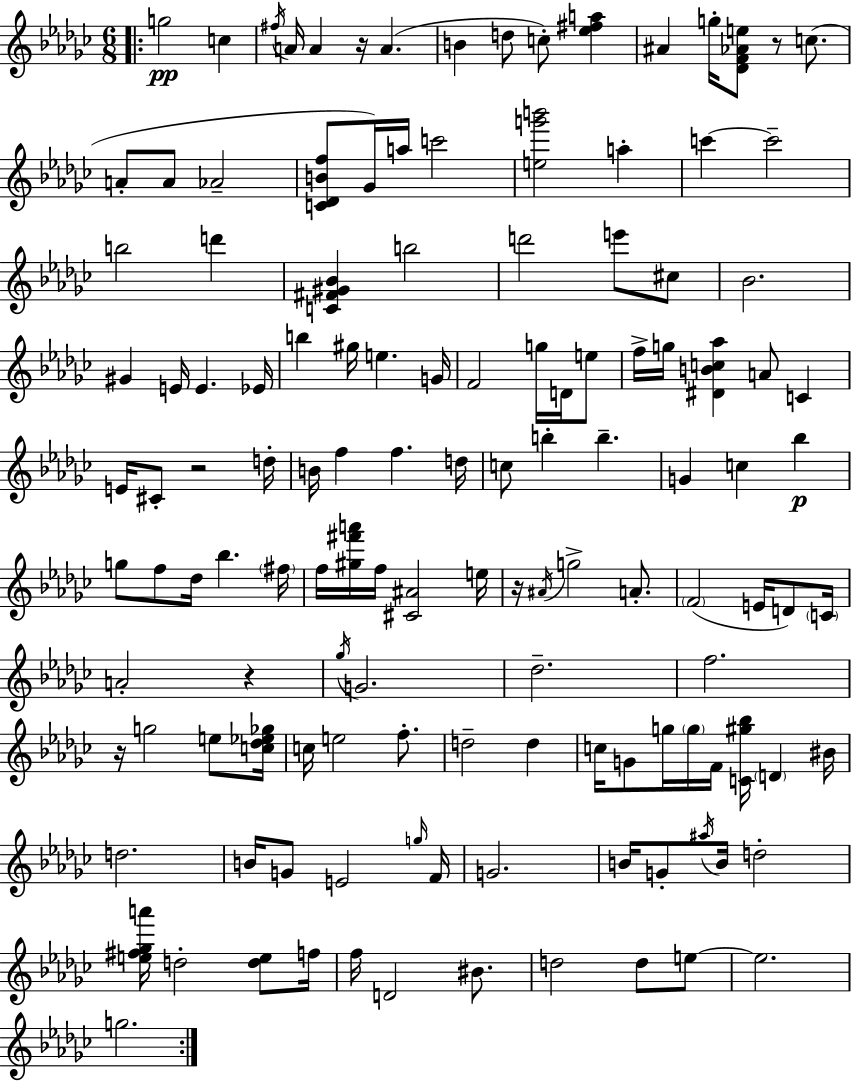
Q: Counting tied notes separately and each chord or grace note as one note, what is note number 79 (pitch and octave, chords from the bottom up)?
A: D4